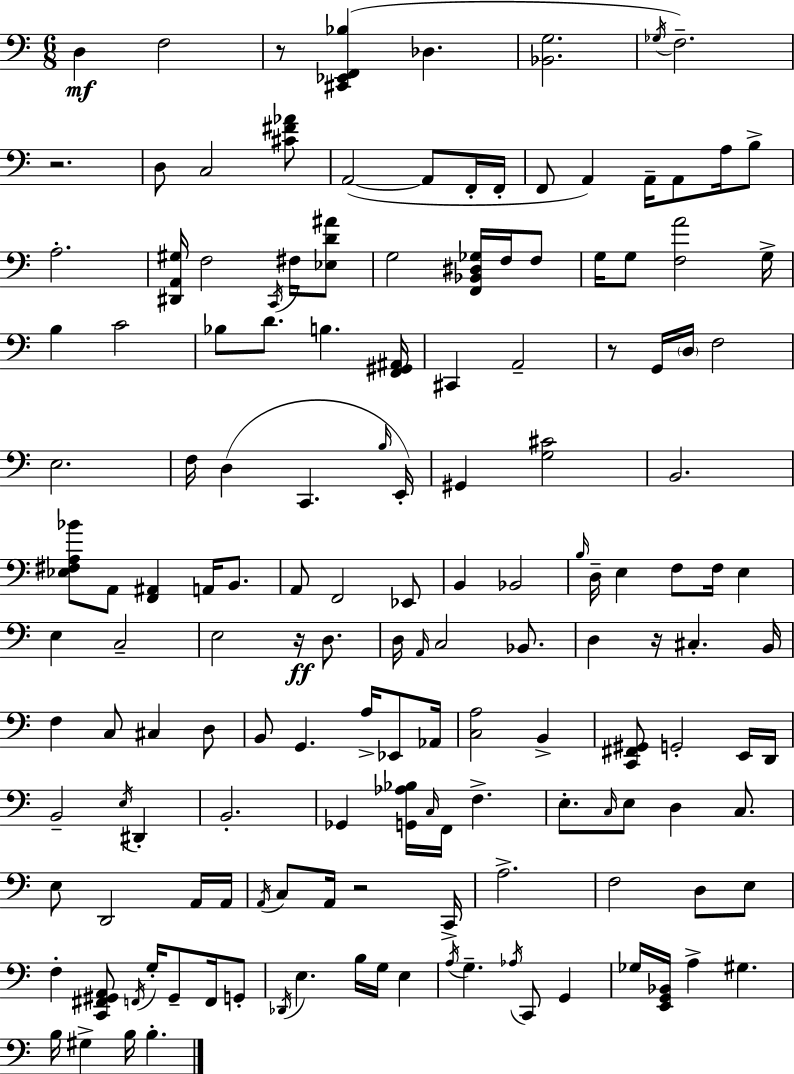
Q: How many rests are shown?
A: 6